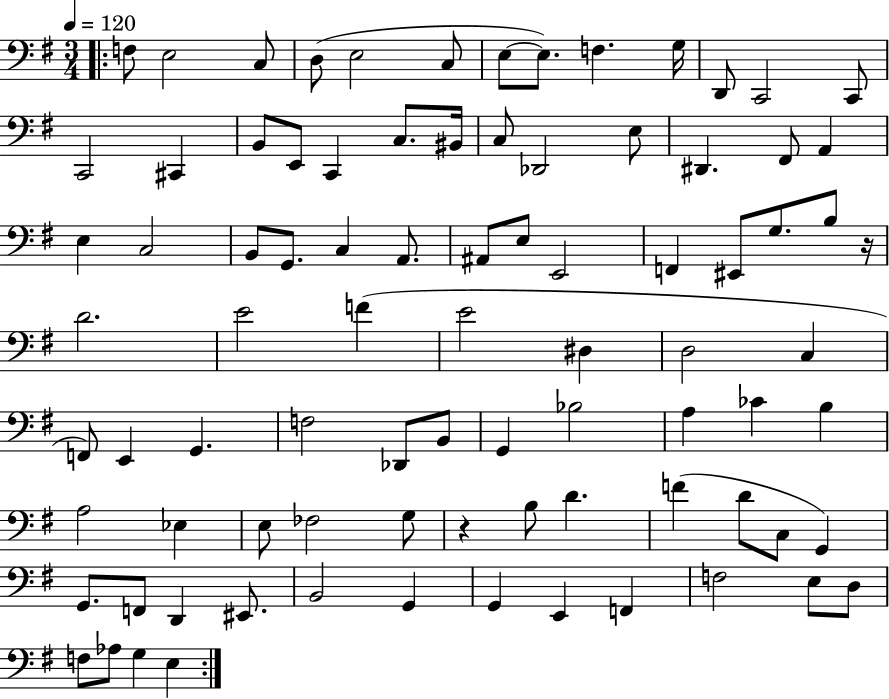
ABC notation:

X:1
T:
M:3/4
L:1/8
Q:1/4=120
K:G clef=bass
|: =F, E,4 C, | (D, E,4 C, | E,- E,3/2) =F,3 G,/2 | D,, C,,4 C,, |
C,,4 ^C,,2 | B,, E,, C,,2 C,3/2 ^B,,/2 | C, _D,,4 E, | ^D,,3 F,, A,,2 |
E,2 C,4 | B,, G,,3/2 C,2 A,,3/2 | ^A,, E, E,,4 | =F,,2 ^E,, G,3/2 B, z/2 |
D6 | E4 (=F2 | E4 ^D,2 | D,4 C,2 |
=F,,) E,,2 G,,3 | =F,4 _D,, B,, | G,,2 _B,4 | A,2 _C2 B,2 |
A,4 _E,2 | E, _F,4 G, | z2 B, D3 | (=F2 D C, G,,2) |
G,,3/2 =F,, D,,2 ^E,,3/2 | B,,4 G,,2 | G,,2 E,,2 =F,,2 | =F,4 E, D, |
=F, _A, G,2 E,2 :|